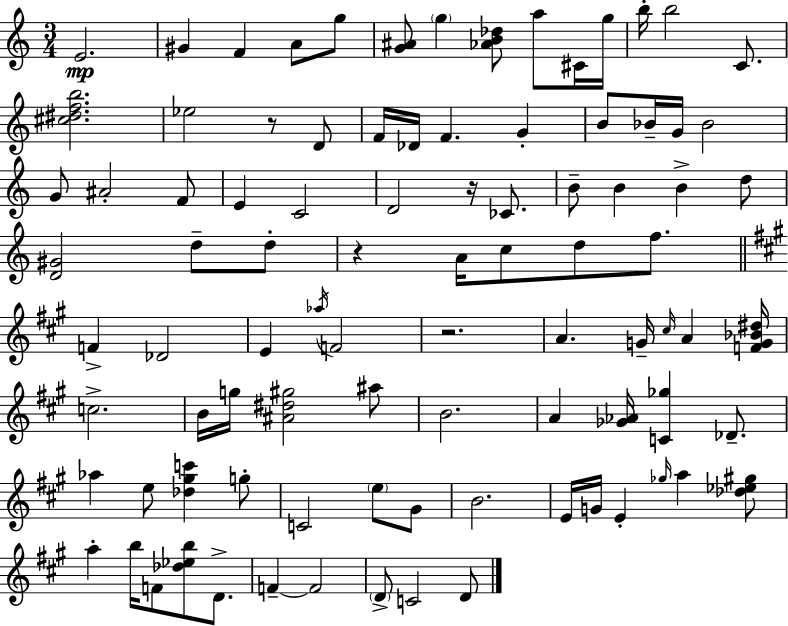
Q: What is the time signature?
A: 3/4